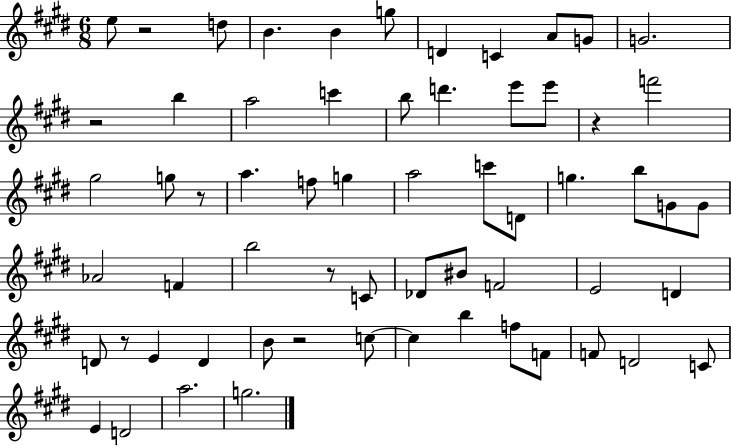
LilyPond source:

{
  \clef treble
  \numericTimeSignature
  \time 6/8
  \key e \major
  e''8 r2 d''8 | b'4. b'4 g''8 | d'4 c'4 a'8 g'8 | g'2. | \break r2 b''4 | a''2 c'''4 | b''8 d'''4. e'''8 e'''8 | r4 f'''2 | \break gis''2 g''8 r8 | a''4. f''8 g''4 | a''2 c'''8 d'8 | g''4. b''8 g'8 g'8 | \break aes'2 f'4 | b''2 r8 c'8 | des'8 bis'8 f'2 | e'2 d'4 | \break d'8 r8 e'4 d'4 | b'8 r2 c''8~ | c''4 b''4 f''8 f'8 | f'8 d'2 c'8 | \break e'4 d'2 | a''2. | g''2. | \bar "|."
}